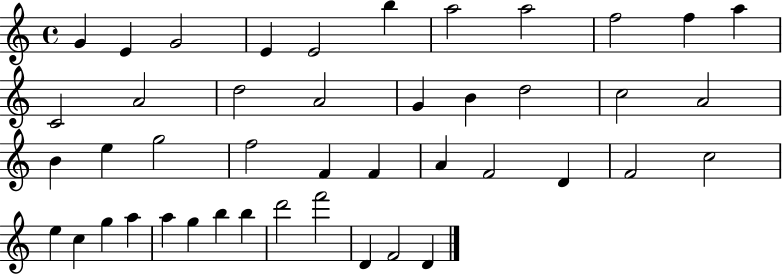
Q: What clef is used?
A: treble